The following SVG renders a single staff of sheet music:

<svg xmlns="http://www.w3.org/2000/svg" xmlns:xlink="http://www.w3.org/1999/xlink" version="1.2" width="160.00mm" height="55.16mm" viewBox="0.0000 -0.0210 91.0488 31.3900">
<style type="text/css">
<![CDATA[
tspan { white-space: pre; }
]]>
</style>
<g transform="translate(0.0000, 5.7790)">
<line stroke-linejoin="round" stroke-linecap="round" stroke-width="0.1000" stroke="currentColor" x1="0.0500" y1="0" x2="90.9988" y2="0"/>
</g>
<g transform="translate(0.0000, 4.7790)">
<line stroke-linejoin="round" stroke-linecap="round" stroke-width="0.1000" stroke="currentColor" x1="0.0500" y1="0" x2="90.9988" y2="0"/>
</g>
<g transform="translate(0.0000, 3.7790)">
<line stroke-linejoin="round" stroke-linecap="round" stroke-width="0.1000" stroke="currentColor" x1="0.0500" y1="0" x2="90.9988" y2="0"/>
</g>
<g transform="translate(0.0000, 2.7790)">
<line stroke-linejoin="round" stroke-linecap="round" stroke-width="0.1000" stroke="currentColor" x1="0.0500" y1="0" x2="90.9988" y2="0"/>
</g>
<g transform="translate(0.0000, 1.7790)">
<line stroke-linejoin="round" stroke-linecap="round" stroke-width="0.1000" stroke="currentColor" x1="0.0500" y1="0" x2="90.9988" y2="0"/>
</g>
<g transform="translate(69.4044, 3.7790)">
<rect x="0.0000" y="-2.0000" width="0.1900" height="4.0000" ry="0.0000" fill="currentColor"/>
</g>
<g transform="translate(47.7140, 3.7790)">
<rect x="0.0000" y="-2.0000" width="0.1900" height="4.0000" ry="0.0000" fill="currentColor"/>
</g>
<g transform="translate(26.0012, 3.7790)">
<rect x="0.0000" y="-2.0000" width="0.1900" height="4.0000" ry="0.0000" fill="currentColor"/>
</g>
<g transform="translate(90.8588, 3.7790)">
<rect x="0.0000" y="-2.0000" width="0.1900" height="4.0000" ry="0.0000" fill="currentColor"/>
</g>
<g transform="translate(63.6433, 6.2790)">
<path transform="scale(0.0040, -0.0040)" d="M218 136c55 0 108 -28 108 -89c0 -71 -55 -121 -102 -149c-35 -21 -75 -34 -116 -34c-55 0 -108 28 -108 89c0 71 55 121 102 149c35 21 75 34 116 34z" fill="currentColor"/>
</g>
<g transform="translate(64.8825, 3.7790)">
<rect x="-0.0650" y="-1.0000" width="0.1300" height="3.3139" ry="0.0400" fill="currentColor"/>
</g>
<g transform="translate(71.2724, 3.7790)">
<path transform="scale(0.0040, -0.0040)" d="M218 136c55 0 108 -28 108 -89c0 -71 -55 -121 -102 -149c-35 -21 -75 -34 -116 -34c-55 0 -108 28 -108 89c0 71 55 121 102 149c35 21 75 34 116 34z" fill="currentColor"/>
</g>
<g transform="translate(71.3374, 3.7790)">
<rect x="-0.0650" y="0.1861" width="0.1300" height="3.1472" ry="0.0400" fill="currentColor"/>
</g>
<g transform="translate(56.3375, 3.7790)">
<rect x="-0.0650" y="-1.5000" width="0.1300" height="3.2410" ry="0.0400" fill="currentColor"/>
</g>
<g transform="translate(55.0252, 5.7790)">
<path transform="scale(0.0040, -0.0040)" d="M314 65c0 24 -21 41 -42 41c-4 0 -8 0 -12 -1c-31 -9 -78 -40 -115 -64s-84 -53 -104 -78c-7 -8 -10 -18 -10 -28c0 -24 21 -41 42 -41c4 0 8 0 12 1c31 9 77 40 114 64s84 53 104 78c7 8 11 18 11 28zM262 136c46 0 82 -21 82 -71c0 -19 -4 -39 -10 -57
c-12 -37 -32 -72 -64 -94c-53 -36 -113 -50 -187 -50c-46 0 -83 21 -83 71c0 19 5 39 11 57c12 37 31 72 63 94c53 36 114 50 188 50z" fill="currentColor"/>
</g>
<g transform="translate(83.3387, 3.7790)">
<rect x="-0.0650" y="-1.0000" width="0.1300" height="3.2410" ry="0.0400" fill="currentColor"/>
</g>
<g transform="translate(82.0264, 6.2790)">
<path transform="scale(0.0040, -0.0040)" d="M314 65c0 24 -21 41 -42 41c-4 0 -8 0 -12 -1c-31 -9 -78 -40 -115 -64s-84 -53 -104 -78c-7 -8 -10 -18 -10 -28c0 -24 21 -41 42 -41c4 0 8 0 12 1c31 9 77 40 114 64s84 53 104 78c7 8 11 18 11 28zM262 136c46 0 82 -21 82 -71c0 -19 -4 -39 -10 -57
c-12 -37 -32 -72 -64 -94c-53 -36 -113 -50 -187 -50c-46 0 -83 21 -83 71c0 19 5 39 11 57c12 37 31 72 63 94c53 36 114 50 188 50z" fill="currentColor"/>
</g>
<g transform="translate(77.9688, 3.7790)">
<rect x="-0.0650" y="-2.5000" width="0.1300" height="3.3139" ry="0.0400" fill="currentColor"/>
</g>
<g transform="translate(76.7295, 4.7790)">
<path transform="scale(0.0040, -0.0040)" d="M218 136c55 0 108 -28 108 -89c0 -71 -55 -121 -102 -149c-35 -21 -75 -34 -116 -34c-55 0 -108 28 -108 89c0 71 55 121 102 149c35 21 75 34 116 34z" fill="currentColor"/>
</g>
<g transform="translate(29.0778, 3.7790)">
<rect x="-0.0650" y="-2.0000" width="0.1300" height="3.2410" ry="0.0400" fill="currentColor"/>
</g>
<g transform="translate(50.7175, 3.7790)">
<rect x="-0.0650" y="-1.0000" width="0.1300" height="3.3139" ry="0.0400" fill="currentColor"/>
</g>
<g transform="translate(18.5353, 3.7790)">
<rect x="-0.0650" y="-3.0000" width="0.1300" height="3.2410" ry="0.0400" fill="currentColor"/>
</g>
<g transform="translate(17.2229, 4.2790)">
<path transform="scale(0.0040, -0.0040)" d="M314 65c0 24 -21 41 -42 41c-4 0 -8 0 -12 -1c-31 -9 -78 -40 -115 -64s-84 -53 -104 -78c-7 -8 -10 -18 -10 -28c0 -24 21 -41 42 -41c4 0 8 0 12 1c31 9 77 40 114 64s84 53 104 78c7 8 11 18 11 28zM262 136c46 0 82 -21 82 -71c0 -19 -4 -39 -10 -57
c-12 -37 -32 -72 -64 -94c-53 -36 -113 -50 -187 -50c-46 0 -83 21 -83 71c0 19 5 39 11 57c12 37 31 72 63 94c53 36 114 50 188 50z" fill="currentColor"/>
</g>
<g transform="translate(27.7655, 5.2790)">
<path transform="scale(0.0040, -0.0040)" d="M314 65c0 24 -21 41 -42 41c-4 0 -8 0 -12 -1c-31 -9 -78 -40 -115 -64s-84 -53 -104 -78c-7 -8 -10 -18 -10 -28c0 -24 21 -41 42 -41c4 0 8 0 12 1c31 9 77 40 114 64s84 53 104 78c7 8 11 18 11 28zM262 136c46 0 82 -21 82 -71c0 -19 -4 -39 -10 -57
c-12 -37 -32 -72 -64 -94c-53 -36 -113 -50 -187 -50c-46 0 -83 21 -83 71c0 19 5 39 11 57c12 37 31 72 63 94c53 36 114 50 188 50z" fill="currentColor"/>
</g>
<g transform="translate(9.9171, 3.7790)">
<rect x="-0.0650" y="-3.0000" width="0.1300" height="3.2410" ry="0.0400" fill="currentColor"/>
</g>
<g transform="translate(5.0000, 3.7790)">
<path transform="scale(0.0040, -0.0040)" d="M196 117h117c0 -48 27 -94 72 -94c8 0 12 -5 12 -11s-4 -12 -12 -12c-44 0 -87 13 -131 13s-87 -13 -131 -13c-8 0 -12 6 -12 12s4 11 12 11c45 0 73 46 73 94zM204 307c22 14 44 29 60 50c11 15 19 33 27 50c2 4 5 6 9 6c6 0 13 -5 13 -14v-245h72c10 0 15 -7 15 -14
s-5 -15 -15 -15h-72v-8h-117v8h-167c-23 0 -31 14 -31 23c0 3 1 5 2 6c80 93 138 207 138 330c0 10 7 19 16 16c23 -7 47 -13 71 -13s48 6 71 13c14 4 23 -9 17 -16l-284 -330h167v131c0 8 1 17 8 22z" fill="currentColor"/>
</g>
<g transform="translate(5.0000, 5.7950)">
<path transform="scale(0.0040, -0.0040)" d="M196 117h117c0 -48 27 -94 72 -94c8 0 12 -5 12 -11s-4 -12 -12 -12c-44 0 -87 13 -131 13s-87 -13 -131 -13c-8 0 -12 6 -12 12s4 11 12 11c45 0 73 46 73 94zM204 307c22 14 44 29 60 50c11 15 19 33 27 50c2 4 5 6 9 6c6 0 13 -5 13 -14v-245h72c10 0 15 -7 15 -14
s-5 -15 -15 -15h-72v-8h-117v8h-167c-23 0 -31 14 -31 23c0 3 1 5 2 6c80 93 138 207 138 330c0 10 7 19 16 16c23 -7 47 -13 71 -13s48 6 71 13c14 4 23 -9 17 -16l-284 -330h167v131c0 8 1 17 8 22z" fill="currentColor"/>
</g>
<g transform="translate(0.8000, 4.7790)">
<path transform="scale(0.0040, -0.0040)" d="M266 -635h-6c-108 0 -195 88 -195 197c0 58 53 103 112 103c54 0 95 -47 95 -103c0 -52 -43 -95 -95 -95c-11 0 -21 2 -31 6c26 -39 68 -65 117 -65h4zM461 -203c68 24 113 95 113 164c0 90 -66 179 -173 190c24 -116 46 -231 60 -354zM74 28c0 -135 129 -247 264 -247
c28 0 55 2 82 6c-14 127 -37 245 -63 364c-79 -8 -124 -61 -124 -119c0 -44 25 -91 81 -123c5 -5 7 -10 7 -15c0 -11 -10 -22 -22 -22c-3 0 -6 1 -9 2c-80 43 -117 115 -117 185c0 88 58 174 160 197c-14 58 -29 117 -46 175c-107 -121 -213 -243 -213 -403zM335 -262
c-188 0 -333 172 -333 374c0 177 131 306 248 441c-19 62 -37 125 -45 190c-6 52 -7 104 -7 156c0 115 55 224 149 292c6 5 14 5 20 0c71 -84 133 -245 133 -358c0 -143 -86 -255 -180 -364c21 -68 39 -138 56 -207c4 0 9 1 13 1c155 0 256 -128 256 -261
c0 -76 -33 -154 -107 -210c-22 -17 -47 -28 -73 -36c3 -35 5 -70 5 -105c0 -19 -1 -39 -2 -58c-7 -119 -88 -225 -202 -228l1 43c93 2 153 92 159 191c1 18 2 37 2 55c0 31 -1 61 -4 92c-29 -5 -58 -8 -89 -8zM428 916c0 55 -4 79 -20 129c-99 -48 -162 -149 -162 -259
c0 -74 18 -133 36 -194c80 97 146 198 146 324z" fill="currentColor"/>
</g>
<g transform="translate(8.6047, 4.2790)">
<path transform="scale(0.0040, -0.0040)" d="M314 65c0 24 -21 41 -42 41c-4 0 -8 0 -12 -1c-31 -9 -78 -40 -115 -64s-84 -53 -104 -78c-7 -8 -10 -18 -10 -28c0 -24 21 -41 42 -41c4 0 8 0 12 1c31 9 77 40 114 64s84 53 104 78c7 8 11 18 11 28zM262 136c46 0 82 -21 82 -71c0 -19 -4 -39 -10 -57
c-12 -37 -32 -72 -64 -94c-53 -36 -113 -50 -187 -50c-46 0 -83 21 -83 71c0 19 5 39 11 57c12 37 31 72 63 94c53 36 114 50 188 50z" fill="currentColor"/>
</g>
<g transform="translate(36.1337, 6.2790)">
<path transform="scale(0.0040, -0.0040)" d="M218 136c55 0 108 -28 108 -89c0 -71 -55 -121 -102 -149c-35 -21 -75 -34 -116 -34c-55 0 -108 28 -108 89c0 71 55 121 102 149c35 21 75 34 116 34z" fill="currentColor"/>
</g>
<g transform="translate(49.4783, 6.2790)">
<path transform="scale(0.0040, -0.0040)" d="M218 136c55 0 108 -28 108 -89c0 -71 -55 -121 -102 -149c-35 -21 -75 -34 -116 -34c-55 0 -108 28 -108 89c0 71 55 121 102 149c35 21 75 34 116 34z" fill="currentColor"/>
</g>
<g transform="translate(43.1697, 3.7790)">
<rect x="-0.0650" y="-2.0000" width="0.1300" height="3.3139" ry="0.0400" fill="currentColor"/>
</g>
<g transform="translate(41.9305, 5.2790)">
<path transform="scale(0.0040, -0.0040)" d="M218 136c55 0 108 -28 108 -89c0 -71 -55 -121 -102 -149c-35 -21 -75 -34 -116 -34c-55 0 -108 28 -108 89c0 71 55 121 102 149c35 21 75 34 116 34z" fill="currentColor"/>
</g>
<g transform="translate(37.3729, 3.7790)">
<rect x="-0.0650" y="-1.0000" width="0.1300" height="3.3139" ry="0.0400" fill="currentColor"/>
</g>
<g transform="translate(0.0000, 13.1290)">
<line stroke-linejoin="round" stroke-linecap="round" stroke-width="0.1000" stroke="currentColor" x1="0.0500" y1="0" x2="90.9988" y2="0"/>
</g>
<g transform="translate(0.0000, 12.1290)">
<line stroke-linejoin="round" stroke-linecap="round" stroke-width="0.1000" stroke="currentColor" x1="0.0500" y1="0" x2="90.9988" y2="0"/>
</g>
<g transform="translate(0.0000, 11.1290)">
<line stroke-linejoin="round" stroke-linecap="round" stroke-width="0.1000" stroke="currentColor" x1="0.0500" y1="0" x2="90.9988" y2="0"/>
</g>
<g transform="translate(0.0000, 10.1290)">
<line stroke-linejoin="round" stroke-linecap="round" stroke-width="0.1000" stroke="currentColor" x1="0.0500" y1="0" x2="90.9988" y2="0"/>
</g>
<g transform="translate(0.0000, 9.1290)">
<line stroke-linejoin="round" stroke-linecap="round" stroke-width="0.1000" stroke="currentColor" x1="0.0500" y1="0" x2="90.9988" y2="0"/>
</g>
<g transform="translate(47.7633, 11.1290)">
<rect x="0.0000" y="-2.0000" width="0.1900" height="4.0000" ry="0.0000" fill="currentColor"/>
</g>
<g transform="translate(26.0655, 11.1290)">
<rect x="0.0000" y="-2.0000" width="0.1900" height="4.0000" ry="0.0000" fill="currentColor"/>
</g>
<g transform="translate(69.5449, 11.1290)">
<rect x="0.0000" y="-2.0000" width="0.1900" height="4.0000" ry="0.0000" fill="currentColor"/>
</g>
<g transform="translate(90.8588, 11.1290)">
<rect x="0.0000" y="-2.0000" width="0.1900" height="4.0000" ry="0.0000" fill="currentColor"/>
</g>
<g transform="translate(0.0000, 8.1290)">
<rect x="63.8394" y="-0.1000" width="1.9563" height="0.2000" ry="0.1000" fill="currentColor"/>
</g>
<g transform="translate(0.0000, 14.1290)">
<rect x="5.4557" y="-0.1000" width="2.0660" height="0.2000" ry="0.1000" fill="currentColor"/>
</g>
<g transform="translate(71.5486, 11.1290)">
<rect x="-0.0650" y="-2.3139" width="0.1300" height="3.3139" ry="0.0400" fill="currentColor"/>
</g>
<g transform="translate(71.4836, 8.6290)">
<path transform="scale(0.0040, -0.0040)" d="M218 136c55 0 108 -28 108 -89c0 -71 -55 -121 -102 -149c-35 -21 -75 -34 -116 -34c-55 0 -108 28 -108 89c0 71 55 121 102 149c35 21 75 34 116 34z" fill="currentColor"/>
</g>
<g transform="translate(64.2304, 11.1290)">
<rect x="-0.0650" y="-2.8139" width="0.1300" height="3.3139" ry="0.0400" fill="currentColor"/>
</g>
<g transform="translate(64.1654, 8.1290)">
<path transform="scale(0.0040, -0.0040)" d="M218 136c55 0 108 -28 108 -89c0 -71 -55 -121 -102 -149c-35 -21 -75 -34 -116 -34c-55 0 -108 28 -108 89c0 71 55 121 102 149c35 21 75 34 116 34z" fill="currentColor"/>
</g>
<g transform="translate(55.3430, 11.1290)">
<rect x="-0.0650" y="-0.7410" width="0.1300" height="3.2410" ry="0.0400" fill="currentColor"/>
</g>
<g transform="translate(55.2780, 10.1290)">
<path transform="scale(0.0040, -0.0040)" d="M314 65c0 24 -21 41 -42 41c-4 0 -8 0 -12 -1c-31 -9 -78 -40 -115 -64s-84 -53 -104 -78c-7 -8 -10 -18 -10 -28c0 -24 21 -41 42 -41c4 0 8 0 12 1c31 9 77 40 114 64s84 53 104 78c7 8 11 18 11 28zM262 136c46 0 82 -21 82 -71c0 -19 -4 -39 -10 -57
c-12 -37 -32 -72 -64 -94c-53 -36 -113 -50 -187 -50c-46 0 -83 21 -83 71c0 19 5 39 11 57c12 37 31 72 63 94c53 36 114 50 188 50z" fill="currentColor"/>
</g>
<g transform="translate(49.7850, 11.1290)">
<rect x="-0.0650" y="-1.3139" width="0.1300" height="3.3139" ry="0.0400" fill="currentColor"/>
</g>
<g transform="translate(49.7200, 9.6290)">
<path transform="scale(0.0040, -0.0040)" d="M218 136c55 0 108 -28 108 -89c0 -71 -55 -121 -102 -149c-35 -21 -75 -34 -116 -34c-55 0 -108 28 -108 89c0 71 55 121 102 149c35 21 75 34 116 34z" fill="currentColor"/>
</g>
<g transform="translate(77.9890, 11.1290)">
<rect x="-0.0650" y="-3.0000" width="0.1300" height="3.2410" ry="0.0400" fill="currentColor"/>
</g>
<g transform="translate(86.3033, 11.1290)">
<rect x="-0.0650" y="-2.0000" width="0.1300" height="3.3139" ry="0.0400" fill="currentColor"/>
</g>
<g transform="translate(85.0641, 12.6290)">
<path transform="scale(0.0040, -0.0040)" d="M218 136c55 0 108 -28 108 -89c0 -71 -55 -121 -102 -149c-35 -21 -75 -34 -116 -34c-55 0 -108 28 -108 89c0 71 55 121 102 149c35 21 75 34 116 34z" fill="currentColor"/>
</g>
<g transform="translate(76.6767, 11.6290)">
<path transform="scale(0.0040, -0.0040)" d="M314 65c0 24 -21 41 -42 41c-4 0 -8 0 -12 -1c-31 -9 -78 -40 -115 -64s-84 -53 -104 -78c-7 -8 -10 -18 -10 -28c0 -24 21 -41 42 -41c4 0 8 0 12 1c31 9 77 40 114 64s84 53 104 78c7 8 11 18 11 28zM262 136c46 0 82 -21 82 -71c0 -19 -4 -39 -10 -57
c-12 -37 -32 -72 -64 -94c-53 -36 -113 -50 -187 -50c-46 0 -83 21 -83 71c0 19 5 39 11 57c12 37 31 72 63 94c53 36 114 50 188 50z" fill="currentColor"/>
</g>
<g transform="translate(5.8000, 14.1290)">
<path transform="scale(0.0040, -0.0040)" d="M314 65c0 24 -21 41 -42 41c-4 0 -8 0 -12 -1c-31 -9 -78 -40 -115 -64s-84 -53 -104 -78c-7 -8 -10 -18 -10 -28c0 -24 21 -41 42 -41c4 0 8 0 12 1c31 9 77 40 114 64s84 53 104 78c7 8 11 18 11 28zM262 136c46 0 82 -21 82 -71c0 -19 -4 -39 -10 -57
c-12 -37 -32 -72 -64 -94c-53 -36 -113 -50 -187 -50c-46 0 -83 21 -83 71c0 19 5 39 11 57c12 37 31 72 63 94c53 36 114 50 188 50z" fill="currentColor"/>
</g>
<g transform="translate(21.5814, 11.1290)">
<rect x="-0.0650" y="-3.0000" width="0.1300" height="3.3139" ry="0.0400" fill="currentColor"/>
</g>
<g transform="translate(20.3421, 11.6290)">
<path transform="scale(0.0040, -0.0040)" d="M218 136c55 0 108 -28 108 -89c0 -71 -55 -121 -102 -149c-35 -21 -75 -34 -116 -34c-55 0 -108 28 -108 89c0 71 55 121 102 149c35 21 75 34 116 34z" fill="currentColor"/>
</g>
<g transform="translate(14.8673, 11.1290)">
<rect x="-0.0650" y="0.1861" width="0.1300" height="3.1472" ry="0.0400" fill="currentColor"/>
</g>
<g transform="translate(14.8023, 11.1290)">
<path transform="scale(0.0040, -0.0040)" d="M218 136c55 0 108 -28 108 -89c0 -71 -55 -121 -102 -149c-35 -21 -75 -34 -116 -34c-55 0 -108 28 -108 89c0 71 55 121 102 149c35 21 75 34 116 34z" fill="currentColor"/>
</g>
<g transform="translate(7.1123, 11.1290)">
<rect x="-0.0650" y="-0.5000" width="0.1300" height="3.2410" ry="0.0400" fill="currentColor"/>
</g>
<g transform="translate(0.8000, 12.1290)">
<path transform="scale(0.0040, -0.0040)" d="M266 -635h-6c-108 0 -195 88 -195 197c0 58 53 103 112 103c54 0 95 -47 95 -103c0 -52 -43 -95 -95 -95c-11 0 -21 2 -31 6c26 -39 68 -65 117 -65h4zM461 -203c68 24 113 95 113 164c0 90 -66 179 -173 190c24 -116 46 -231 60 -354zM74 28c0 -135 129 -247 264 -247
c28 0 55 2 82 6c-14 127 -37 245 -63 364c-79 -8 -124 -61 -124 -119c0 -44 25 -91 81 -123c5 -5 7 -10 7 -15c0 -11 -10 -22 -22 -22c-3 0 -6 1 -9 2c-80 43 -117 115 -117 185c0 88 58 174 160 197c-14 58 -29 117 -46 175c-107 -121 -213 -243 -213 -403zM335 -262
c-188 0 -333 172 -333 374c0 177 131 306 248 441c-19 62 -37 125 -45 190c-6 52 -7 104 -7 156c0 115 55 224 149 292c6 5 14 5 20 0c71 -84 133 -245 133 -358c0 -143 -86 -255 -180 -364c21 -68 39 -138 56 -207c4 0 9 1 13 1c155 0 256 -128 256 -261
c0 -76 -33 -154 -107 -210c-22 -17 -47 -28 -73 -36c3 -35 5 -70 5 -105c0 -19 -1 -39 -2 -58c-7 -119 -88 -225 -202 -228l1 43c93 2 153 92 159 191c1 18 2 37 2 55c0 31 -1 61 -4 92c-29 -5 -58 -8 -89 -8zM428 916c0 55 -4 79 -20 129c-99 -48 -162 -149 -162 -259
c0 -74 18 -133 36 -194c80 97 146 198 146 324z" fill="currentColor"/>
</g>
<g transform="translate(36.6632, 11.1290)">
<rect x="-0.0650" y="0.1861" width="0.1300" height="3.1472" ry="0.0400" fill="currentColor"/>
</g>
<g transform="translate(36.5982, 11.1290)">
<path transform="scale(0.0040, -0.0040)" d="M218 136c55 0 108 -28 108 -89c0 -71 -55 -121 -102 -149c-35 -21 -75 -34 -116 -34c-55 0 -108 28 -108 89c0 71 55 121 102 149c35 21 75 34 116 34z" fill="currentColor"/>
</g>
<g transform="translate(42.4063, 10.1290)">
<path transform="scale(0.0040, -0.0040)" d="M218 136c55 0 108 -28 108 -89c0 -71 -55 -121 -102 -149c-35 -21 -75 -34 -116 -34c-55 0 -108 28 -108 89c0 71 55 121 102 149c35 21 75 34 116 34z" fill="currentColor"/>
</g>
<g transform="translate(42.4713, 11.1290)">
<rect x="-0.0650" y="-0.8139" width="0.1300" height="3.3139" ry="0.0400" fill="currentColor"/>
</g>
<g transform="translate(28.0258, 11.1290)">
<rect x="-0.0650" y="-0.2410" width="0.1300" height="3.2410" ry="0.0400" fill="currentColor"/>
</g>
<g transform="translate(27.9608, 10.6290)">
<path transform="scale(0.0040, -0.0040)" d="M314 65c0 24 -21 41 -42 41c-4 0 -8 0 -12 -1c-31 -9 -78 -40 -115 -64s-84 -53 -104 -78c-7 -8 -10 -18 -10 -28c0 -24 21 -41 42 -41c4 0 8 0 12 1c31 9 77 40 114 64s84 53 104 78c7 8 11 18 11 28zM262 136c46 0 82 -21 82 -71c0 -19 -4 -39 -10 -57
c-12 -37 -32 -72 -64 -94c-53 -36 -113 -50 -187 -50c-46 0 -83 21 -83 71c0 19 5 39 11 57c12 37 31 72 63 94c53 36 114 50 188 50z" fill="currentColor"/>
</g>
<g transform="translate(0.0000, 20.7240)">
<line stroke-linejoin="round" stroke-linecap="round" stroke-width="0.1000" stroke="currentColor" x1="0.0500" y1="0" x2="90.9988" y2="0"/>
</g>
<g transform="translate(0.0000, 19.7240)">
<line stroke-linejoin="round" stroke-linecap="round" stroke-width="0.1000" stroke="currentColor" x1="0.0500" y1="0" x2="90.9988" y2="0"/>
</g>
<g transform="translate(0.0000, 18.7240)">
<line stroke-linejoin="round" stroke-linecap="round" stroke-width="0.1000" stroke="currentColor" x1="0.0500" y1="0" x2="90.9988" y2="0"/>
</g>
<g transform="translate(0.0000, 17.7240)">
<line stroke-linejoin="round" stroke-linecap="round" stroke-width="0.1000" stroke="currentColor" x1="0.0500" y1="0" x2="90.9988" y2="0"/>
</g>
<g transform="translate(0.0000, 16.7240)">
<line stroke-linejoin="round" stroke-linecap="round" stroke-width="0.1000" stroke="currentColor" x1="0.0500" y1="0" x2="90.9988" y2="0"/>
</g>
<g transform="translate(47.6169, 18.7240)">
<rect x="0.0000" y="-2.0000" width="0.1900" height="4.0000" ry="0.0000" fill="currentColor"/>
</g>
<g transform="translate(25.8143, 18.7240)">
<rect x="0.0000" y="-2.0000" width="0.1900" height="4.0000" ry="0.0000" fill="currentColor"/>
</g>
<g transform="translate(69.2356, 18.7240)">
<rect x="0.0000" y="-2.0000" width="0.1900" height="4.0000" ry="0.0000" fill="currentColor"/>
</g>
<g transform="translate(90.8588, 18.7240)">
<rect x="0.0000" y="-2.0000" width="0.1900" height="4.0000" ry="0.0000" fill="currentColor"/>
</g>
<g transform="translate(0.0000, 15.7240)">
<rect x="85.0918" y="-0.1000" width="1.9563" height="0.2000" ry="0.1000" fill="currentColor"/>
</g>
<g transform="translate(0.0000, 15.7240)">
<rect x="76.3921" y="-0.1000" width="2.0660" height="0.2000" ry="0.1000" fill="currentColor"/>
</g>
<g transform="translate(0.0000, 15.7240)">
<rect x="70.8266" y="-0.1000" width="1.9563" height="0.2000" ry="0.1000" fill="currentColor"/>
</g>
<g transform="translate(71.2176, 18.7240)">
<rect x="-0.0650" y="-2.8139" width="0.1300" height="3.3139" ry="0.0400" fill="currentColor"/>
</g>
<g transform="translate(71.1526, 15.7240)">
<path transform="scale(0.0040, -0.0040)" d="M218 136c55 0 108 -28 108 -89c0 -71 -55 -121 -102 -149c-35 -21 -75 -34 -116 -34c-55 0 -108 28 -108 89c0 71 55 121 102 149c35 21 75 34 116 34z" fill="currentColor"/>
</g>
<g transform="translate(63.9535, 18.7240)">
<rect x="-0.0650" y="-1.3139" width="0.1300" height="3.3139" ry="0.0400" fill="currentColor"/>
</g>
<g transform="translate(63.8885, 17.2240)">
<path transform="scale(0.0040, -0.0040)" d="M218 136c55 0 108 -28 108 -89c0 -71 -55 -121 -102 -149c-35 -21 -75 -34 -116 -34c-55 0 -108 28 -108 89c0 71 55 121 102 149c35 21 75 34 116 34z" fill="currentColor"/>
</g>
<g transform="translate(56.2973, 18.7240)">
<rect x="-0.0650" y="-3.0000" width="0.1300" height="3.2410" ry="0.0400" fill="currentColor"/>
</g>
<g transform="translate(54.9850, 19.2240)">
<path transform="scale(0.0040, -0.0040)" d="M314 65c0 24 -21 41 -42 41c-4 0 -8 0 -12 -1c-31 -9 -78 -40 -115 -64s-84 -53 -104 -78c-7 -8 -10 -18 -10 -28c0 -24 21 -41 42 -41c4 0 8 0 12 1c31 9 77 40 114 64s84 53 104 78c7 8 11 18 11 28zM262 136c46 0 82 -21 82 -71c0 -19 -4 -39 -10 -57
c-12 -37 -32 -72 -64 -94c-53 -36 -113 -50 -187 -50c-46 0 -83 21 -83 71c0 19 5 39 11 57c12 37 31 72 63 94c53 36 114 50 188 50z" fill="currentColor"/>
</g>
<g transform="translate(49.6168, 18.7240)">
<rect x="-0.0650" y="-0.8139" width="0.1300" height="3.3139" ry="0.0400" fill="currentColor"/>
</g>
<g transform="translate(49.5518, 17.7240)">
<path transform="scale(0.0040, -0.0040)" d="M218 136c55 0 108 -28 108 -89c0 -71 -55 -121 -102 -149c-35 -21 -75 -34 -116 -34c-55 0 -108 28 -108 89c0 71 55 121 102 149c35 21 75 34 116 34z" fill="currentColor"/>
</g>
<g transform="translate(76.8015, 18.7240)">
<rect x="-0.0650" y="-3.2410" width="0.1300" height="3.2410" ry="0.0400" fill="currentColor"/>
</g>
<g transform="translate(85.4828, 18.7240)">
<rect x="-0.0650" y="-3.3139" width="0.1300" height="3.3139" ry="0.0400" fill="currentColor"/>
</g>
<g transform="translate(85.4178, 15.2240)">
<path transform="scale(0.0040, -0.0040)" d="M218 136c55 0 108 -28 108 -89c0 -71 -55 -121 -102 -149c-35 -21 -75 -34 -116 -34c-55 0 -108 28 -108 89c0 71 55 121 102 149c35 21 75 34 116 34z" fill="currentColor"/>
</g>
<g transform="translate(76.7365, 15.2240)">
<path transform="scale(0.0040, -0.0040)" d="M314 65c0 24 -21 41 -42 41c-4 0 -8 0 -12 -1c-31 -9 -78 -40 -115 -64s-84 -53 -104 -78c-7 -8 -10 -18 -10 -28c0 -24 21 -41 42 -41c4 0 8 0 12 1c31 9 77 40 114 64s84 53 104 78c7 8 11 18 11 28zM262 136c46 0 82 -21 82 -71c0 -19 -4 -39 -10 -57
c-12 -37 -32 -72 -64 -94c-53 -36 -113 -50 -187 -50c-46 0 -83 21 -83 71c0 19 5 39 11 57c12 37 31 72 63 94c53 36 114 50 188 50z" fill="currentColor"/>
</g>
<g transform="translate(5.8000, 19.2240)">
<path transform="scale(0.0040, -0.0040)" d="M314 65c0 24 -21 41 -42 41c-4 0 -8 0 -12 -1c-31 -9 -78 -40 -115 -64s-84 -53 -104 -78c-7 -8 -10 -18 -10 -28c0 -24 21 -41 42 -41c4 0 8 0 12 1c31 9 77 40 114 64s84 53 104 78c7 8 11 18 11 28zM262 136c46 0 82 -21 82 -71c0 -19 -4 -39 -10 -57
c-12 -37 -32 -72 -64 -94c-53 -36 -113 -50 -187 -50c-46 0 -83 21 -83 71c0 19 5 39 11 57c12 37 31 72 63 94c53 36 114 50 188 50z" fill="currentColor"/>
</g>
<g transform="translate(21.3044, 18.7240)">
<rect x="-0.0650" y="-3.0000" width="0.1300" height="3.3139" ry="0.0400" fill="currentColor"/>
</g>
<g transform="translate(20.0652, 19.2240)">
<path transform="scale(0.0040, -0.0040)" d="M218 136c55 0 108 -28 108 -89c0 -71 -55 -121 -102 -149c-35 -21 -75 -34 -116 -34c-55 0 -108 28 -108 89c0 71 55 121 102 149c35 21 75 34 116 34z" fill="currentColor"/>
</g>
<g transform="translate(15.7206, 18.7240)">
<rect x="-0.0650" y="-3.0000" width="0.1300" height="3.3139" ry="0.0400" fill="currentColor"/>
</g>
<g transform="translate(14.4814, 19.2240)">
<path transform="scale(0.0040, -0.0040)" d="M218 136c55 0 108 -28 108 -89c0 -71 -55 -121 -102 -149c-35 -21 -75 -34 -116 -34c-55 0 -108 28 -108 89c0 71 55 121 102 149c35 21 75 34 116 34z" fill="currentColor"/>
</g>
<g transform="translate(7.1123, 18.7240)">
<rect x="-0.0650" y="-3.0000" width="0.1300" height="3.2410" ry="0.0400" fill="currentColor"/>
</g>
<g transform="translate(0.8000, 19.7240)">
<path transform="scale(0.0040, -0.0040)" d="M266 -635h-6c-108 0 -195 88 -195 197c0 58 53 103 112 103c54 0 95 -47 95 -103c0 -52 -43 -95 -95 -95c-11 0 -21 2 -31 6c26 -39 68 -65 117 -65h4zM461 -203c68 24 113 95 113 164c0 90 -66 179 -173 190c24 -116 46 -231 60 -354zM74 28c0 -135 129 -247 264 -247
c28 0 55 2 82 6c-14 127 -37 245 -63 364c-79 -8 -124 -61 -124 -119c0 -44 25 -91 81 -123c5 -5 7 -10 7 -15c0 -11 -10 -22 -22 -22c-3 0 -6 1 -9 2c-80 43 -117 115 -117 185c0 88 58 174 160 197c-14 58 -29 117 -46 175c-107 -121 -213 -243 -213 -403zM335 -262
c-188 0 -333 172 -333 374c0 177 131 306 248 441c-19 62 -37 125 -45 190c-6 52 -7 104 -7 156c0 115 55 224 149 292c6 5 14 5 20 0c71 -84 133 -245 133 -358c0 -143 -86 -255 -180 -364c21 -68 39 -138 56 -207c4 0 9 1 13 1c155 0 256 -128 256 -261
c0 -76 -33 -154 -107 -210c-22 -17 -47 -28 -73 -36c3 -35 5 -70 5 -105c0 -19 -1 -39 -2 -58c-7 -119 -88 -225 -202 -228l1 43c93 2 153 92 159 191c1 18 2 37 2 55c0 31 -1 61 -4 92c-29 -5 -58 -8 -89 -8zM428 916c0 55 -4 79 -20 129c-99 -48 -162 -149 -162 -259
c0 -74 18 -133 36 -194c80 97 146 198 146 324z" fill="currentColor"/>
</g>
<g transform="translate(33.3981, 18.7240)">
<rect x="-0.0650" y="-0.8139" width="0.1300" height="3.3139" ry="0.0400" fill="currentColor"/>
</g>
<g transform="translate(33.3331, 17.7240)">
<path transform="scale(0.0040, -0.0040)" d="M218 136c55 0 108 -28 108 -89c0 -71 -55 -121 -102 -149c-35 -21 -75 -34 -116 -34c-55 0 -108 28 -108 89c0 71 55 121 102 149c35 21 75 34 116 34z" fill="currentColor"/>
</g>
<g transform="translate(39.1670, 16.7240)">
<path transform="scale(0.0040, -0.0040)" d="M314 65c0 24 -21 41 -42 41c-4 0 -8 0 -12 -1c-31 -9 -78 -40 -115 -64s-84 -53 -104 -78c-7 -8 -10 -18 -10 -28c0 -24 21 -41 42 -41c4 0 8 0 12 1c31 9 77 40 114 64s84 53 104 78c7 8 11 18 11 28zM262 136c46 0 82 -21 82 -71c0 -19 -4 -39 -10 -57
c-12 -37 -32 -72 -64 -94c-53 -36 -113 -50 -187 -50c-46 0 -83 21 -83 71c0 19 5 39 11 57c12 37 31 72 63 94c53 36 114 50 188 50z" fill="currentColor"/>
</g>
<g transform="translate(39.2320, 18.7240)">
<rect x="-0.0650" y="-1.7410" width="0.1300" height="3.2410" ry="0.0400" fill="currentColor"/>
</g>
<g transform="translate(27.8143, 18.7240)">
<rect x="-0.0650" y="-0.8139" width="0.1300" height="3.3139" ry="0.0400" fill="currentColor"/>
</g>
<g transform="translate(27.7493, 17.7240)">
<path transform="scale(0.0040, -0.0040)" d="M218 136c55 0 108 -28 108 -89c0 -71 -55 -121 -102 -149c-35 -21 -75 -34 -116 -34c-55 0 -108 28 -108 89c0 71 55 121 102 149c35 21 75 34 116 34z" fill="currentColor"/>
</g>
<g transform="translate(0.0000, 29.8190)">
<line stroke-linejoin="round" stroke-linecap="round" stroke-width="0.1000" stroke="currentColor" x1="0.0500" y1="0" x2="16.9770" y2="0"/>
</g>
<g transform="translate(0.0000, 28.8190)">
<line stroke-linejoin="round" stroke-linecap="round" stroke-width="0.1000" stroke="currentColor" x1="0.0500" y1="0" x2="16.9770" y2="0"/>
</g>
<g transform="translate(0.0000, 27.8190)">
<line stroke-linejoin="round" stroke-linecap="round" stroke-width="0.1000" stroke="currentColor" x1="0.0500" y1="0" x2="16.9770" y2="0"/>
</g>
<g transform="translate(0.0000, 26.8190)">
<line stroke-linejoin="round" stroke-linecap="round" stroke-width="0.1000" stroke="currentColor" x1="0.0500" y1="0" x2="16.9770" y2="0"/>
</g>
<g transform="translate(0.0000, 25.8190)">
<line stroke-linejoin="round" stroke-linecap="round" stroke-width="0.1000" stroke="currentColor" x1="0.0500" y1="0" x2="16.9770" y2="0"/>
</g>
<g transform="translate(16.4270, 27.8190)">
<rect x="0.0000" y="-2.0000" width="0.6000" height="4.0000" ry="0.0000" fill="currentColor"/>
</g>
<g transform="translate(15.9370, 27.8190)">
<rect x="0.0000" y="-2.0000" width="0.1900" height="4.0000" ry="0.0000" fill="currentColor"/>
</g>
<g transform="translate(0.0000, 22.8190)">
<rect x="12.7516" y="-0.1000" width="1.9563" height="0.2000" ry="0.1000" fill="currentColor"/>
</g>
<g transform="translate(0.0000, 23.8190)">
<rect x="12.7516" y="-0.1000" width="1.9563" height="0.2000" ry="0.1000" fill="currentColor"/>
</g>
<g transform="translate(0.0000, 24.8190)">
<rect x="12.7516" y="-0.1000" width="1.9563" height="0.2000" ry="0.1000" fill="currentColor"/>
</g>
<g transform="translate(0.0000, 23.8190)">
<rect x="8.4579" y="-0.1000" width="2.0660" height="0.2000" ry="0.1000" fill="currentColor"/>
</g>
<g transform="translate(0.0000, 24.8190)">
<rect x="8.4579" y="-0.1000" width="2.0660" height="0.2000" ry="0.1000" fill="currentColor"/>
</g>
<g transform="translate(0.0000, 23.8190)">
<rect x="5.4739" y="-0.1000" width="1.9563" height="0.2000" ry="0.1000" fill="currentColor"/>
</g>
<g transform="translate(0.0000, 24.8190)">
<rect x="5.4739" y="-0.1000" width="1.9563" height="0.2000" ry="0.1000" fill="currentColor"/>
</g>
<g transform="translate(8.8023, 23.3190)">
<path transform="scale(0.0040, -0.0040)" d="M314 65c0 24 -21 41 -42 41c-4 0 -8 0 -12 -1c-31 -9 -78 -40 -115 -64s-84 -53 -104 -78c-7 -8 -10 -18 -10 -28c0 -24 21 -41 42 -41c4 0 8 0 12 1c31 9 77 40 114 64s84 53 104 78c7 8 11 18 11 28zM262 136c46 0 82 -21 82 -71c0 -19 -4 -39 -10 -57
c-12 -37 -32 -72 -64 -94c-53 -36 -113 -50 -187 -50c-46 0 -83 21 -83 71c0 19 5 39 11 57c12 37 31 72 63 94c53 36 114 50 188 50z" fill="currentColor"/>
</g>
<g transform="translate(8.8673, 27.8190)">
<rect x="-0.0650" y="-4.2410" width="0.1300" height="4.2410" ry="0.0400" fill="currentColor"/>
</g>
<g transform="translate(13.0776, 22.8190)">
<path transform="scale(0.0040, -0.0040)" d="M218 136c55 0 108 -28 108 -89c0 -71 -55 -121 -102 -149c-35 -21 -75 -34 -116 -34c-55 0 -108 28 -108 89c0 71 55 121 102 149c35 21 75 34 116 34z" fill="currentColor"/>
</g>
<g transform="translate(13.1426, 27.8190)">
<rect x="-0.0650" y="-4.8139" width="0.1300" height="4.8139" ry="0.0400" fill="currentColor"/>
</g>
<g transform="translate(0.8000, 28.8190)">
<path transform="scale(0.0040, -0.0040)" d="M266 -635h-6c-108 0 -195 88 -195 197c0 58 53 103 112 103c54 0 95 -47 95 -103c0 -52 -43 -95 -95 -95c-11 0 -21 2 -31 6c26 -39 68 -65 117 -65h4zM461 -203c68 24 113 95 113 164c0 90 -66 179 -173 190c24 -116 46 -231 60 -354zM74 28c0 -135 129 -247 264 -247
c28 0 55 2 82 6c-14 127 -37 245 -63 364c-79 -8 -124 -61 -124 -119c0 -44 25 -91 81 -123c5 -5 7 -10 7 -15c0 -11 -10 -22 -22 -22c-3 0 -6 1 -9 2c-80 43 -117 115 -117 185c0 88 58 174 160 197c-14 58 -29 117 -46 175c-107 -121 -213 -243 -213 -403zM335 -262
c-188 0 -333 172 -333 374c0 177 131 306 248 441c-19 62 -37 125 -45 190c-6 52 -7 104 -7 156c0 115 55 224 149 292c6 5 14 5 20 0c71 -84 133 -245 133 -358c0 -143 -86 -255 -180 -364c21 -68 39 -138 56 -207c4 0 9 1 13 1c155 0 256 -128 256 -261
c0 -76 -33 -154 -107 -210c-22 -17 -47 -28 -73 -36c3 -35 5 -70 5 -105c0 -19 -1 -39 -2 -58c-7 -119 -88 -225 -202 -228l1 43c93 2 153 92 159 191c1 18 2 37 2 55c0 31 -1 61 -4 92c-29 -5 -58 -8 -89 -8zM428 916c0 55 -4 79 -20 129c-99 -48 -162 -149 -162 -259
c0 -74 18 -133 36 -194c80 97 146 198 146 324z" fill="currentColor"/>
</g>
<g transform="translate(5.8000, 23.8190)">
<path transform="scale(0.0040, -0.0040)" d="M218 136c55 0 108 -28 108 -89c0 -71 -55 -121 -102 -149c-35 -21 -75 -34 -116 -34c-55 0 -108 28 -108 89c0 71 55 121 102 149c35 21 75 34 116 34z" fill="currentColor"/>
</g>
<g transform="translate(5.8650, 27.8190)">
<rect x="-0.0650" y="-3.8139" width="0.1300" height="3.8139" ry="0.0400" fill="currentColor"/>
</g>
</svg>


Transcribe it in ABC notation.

X:1
T:
M:4/4
L:1/8
K:C
A4 A4 | F4 D2 F2 | D2 E4 D2 | B2 G2 D4 |
C4 B2 A2 | c4 B2 d2 | e2 d4 a2 | g2 A4 F2 |
A4 A2 A2 | d2 d2 f4 | d2 A4 e2 | a2 b4 b2 |
c'2 d'4 e'2 |]